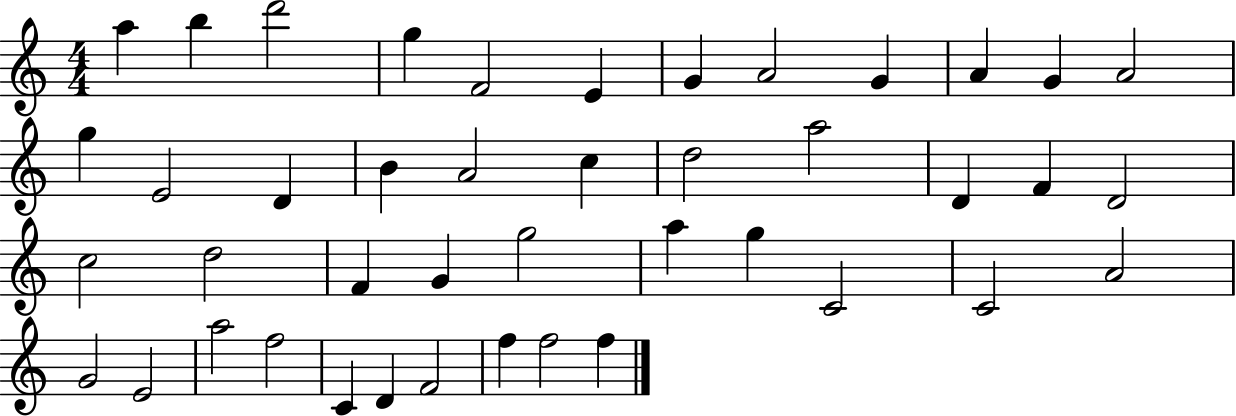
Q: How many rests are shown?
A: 0